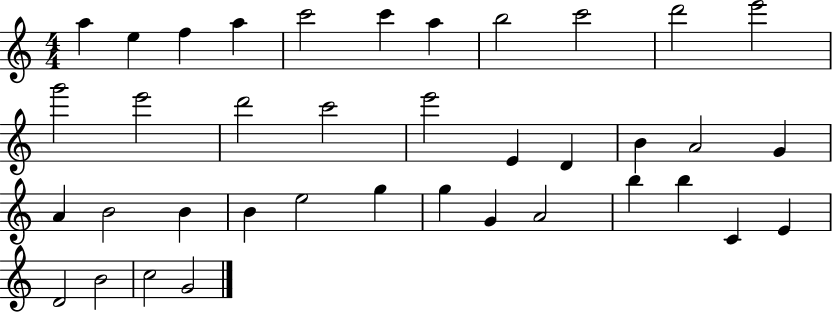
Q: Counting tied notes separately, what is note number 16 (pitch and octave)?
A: E6